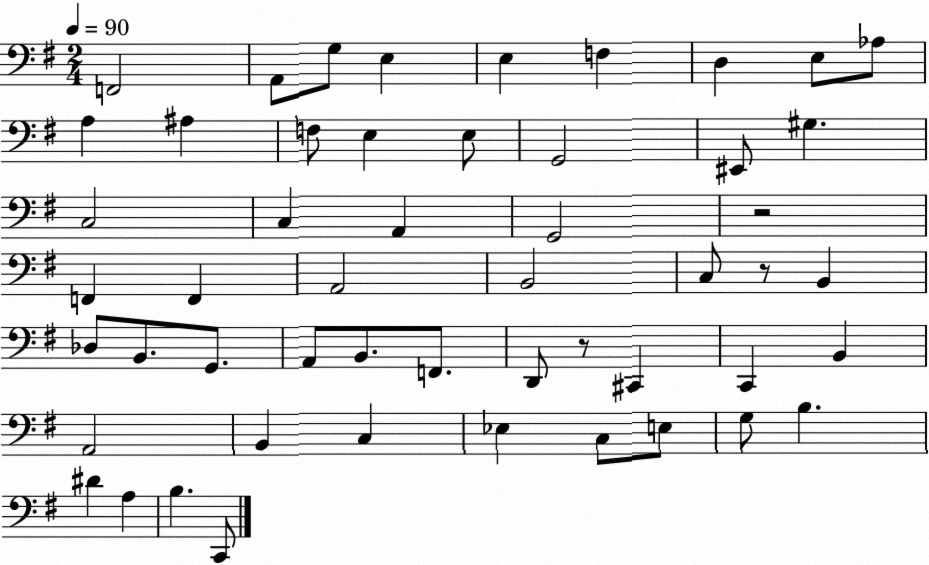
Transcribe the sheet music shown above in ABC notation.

X:1
T:
M:2/4
L:1/8
Q:1/4=90
K:G clef=bass
=F,,4 | A,, G, E,2 | E,2 =F,2 | D,2 E, _A, |
A,2 ^A,2 | =F, E,2 E, | G,,4 | ^E,, ^G,3 |
C,4 | C,2 A,,2 | G,,4 | z4 |
=F,,2 =F,,2 | A,,4 | B,,4 | C, z B,,2 |
_D, B,,3/2 G,,3/2 | A,, B,,3/2 =F,,3/2 | D,, z ^C,,2 | C,,2 B,,2 |
A,,4 | B,,2 C,2 | _E,2 C, =E, | G, B,3 |
^D2 A,2 | B,3 C,, |]